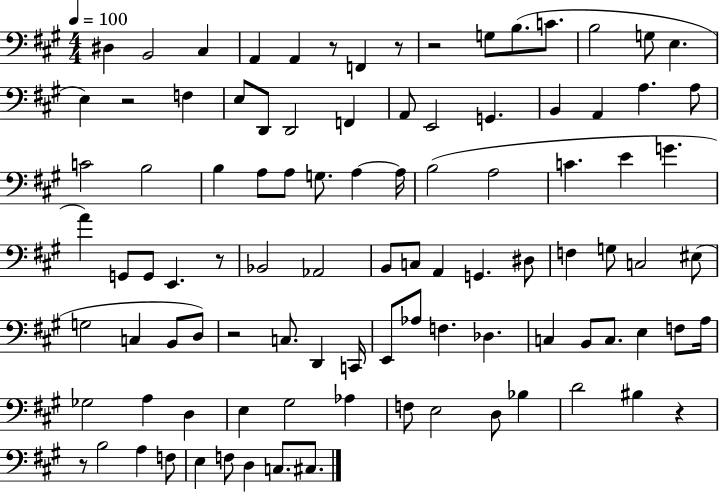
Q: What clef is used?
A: bass